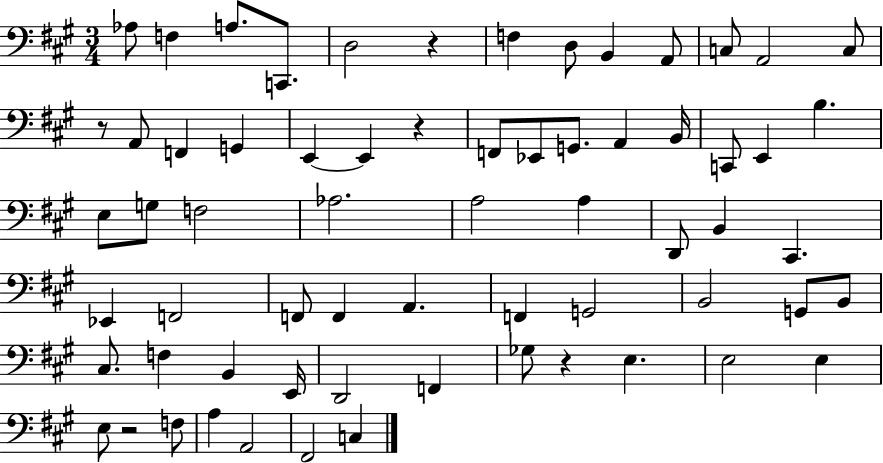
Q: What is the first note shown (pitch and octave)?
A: Ab3